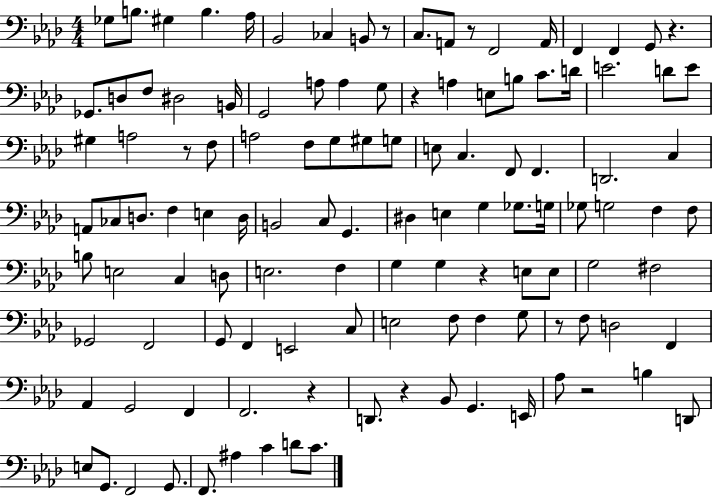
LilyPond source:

{
  \clef bass
  \numericTimeSignature
  \time 4/4
  \key aes \major
  ges8 b8. gis4 b4. aes16 | bes,2 ces4 b,8 r8 | c8. a,8 r8 f,2 a,16 | f,4 f,4 g,8 r4. | \break ges,8. d8 f8 dis2 b,16 | g,2 a8 a4 g8 | r4 a4 e8 b8 c'8. d'16 | e'2. d'8 e'8 | \break gis4 a2 r8 f8 | a2 f8 g8 gis8 g8 | e8 c4. f,8 f,4. | d,2. c4 | \break a,8 ces8 d8. f4 e4 d16 | b,2 c8 g,4. | dis4 e4 g4 ges8. g16 | ges8 g2 f4 f8 | \break b8 e2 c4 d8 | e2. f4 | g4 g4 r4 e8 e8 | g2 fis2 | \break ges,2 f,2 | g,8 f,4 e,2 c8 | e2 f8 f4 g8 | r8 f8 d2 f,4 | \break aes,4 g,2 f,4 | f,2. r4 | d,8. r4 bes,8 g,4. e,16 | aes8 r2 b4 d,8 | \break e8 g,8. f,2 g,8. | f,8. ais4 c'4 d'8 c'8. | \bar "|."
}